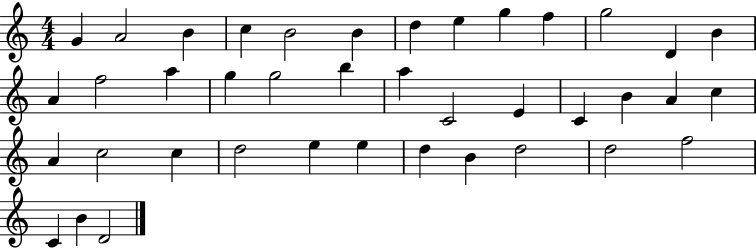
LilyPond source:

{
  \clef treble
  \numericTimeSignature
  \time 4/4
  \key c \major
  g'4 a'2 b'4 | c''4 b'2 b'4 | d''4 e''4 g''4 f''4 | g''2 d'4 b'4 | \break a'4 f''2 a''4 | g''4 g''2 b''4 | a''4 c'2 e'4 | c'4 b'4 a'4 c''4 | \break a'4 c''2 c''4 | d''2 e''4 e''4 | d''4 b'4 d''2 | d''2 f''2 | \break c'4 b'4 d'2 | \bar "|."
}